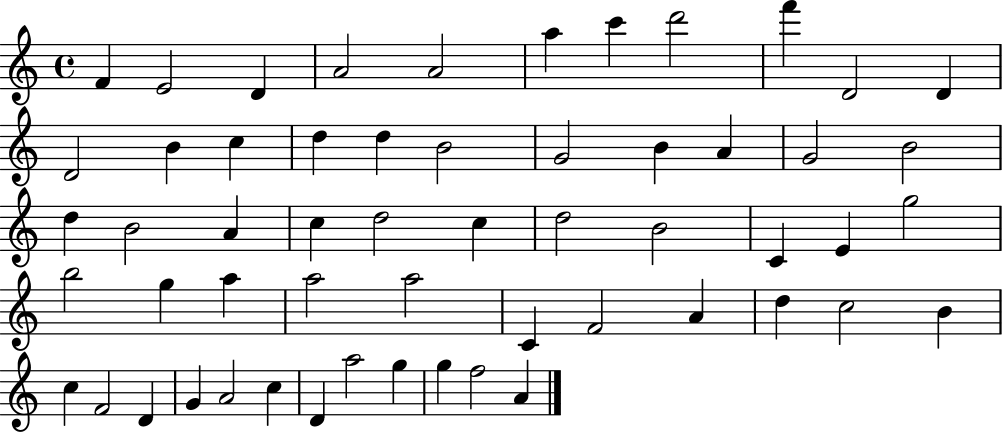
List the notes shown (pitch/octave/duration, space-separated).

F4/q E4/h D4/q A4/h A4/h A5/q C6/q D6/h F6/q D4/h D4/q D4/h B4/q C5/q D5/q D5/q B4/h G4/h B4/q A4/q G4/h B4/h D5/q B4/h A4/q C5/q D5/h C5/q D5/h B4/h C4/q E4/q G5/h B5/h G5/q A5/q A5/h A5/h C4/q F4/h A4/q D5/q C5/h B4/q C5/q F4/h D4/q G4/q A4/h C5/q D4/q A5/h G5/q G5/q F5/h A4/q